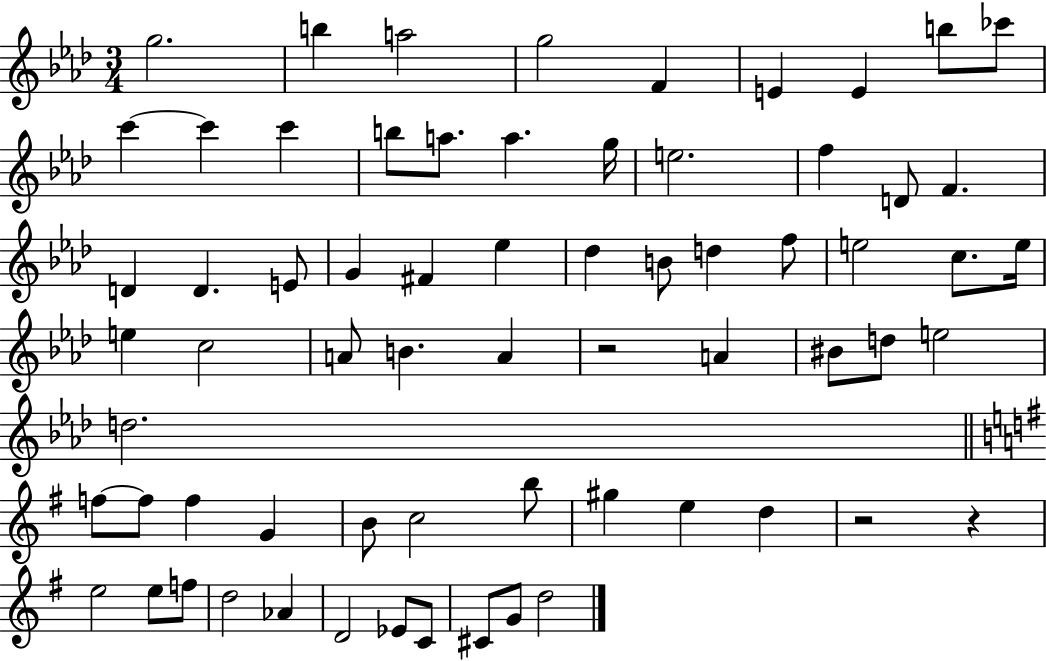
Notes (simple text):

G5/h. B5/q A5/h G5/h F4/q E4/q E4/q B5/e Cb6/e C6/q C6/q C6/q B5/e A5/e. A5/q. G5/s E5/h. F5/q D4/e F4/q. D4/q D4/q. E4/e G4/q F#4/q Eb5/q Db5/q B4/e D5/q F5/e E5/h C5/e. E5/s E5/q C5/h A4/e B4/q. A4/q R/h A4/q B#4/e D5/e E5/h D5/h. F5/e F5/e F5/q G4/q B4/e C5/h B5/e G#5/q E5/q D5/q R/h R/q E5/h E5/e F5/e D5/h Ab4/q D4/h Eb4/e C4/e C#4/e G4/e D5/h